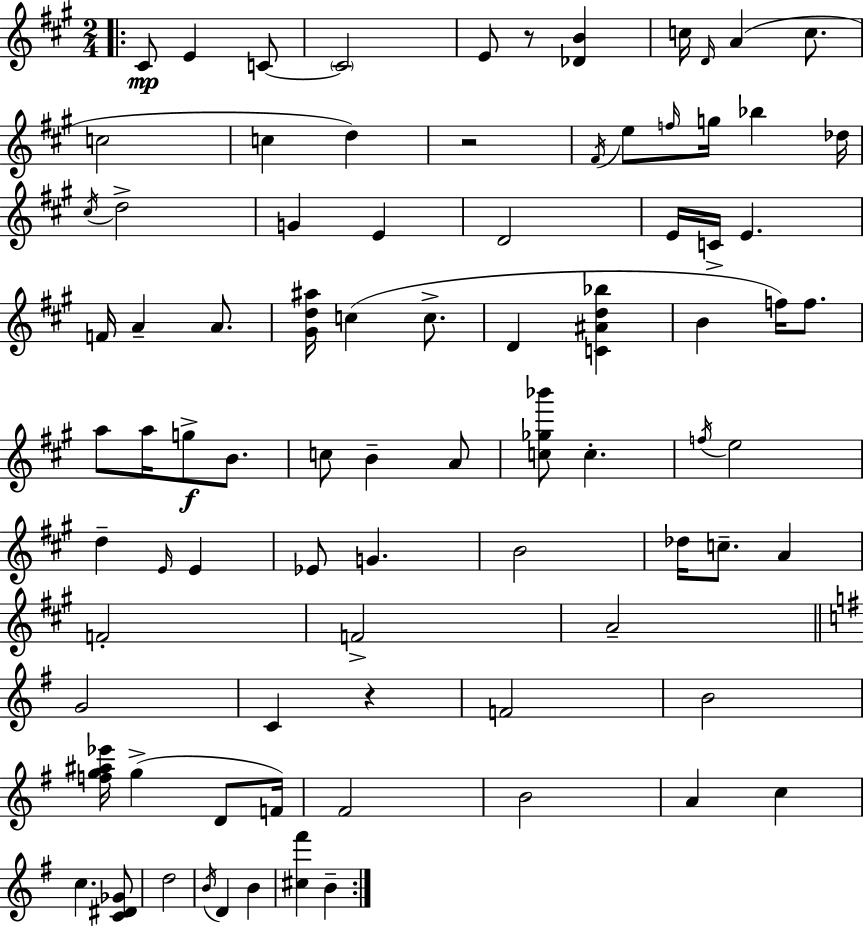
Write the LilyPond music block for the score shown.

{
  \clef treble
  \numericTimeSignature
  \time 2/4
  \key a \major
  \repeat volta 2 { \bar ".|:" cis'8\mp e'4 c'8~ | \parenthesize c'2 | e'8 r8 <des' b'>4 | c''16 \grace { d'16 }( a'4 c''8. | \break c''2 | c''4 d''4) | r2 | \acciaccatura { fis'16 } e''8 \grace { f''16 } g''16 bes''4 des''16 | \break \acciaccatura { cis''16 } d''2-> | g'4 e'4 | d'2 | e'16 c'16-> e'4. | \break f'16 a'4-- a'8. | <gis' d'' ais''>16 c''4( c''8.-> | d'4 <c' ais' d'' bes''>4 | b'4 f''16) f''8. | \break a''8 a''16 g''8->\f b'8. | c''8 b'4-- a'8 | <c'' ges'' bes'''>8 c''4.-. | \acciaccatura { f''16 } e''2 | \break d''4-- \grace { e'16 } e'4 | ees'8 g'4. | b'2 | des''16 c''8.-- a'4 | \break f'2-. | f'2-> | a'2-- | \bar "||" \break \key e \minor g'2 | c'4 r4 | f'2 | b'2 | \break <f'' g'' ais'' ees'''>16 g''4->( d'8 f'16) | fis'2 | b'2 | a'4 c''4 | \break c''4. <c' dis' ges'>8 | d''2 | \acciaccatura { b'16 } d'4 b'4 | <cis'' fis'''>4 b'4-- | \break }
}